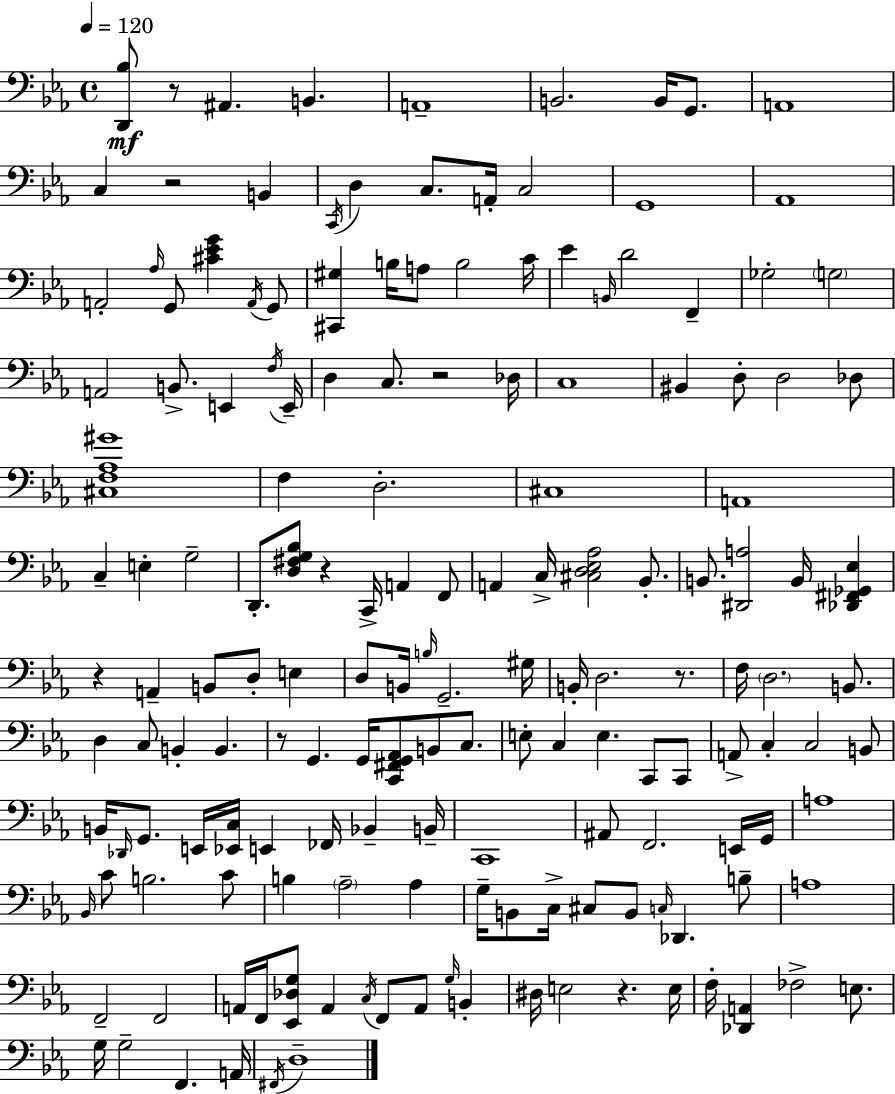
X:1
T:
M:C
L:1/8
Q:1/4=120
K:Cm clef=bass
!mf![D,,B,] z ^A,,3 =B,,3 | !tenuto!=A,,8 | =B,,6 =B,,/2 G,,3/2 | =A,,8 |
C,2 z4 =B,,2 | {/C,,/2} D,2 C,3/2 .=A,,/2 C,4 | G,,8 | A,,8 |
.=A,,4 {_A,/2} G,, [^CEG]2 {/=A,,/2} G,, | [^C,,^G,]2 =B,/2 =A, =B,4 =C/2 | E2 {=B,,/2} D4 !tenuto!F,,2 | ._G,4 =G,4 |
=A,,4 !accent!=B,,3/2 =E,,2 {/F,/2} !tenuto!=E,,/2 | D,2 C,3/2 z4 _D,/2 | C,8 | ^B,,2 .D, D,4 _D, |
[^C,F,A,^G]8 | F,2 .D,6 | ^C,8 | =A,,8 |
!tenuto!C,2 .=E,2 !tenuto!G,4 | .D,,3/2 [D,^F,G,B,] z2 !accent!C,,/2 =A,,2 =F,, | =A,,2 !accent!C,/2 [^C,D,E,_A,]4 .B,,3/2 | =B,,3/2 [^D,,=A,]4 =B,,/2 [_D,,^F,,_G,,E,]2 |
z2 !tenuto!=A,,2 =B,, .D, =E,2 | D, =B,,/2 {=B,/2} !tenuto!G,,6 ^G,/2 | .=B,,/2 D,6 z3/2 | F,/2 D,6 =B,,3/2 |
D,2 C, .=B,,2 =B,,3 | z G,,3 G,,/2 [C,,^F,,G,,A,,] =B,, C,3/2 | .=E, C,2 =E,3 C,, C,, | !accent!=A,, .C,2 C,4 =B,, |
=B,,/2 {_D,,/2} G,,3/2 =E,,/2 [_E,,C,]/2 =E,,2 _F,,/2 !tenuto!_B,,2 !tenuto!=B,,/2 | C,,8 | ^A,, F,,6 =E,,/2 G,,/2 | =A,8 |
{B,,/2} C =B,6 C | =B,2 !tenuto!A,4 A,2 | !tenuto!G,/2 =B,, !accent!C,/2 ^C, =B,, {=C,/2} _D,,3 !tenuto!=B, | =A,8 |
!tenuto!F,,4 F,,4 | =A,,/2 F,,/2 [E,,_D,G,] =A,,2 {/C,/2} F,, =A,, {G,/2} .=B,,2 | ^D,/2 =E,4 z3 =E,/2 | .F,/2 [_D,,=A,,]2 !accent!_F,4 =E,3/2 |
G,/2 !tenuto!G,4 F,,3 =A,,/2 | {/^F,,/2} !tenuto!D,8 |]